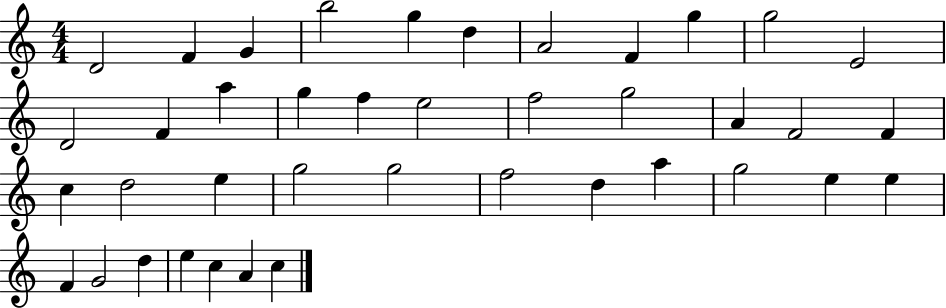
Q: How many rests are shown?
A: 0